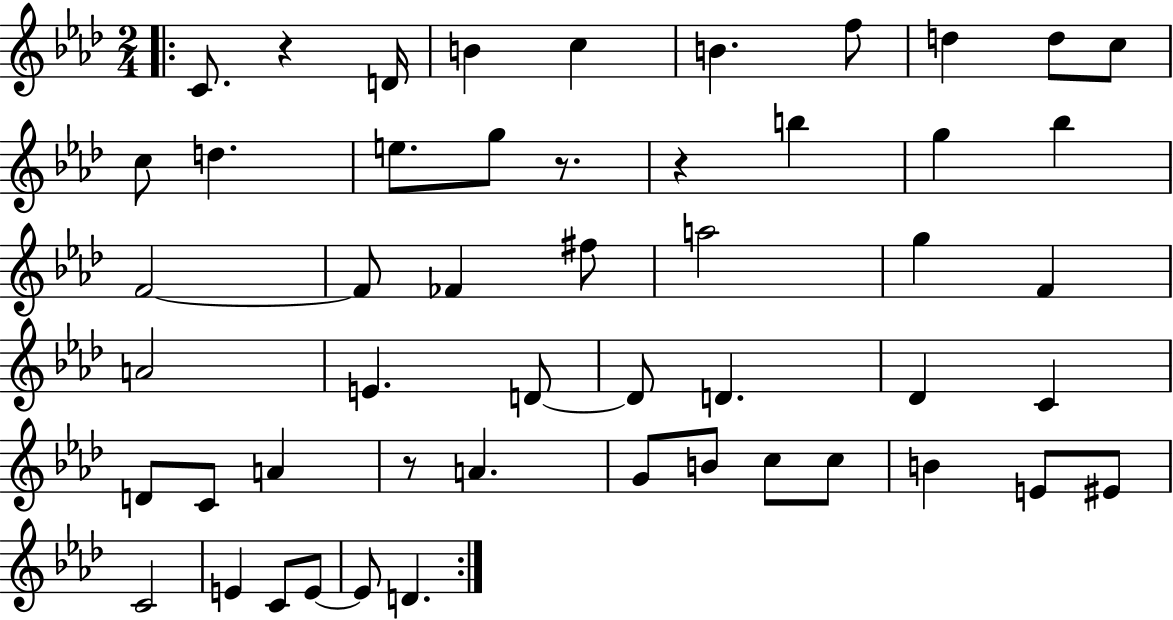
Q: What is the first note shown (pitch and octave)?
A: C4